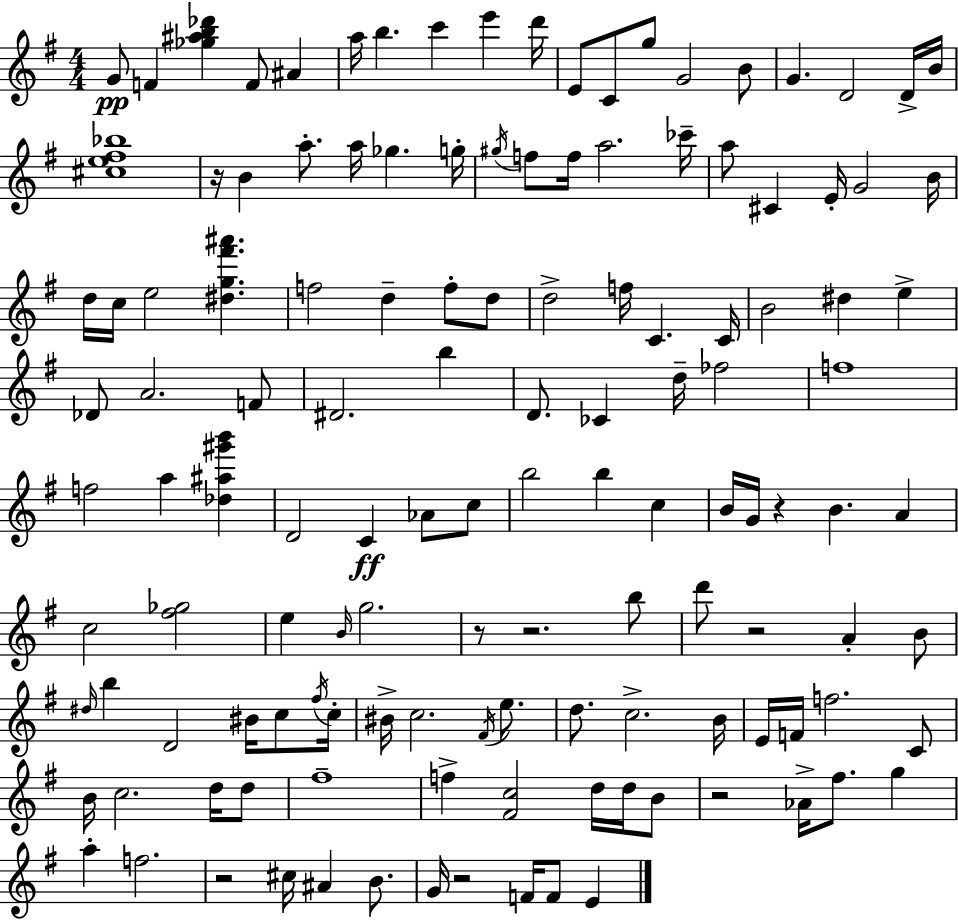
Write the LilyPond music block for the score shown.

{
  \clef treble
  \numericTimeSignature
  \time 4/4
  \key e \minor
  g'8\pp f'4 <ges'' ais'' b'' des'''>4 f'8 ais'4 | a''16 b''4. c'''4 e'''4 d'''16 | e'8 c'8 g''8 g'2 b'8 | g'4. d'2 d'16-> b'16 | \break <cis'' e'' fis'' bes''>1 | r16 b'4 a''8.-. a''16 ges''4. g''16-. | \acciaccatura { gis''16 } f''8 f''16 a''2. ces'''16-- | a''8 cis'4 e'16-. g'2 b'16 | \break d''16 c''16 e''2 <dis'' g'' fis''' ais'''>4. | f''2 d''4-- f''8-. d''8 | d''2-> f''16 c'4. c'16 | b'2 dis''4 e''4-> | \break des'8 a'2. f'8 | dis'2. b''4 | d'8. ces'4 d''16-- fes''2 | f''1 | \break f''2 a''4 <des'' ais'' gis''' b'''>4 | d'2 c'4\ff aes'8 c''8 | b''2 b''4 c''4 | b'16 g'16 r4 b'4. a'4 | \break c''2 <fis'' ges''>2 | e''4 \grace { b'16 } g''2. | r8 r2. b''8 | d'''8 r2 a'4-. b'8 | \break \grace { dis''16 } b''4 d'2 bis'16 c''8 \acciaccatura { fis''16 } c''16-. | bis'16-> c''2. \acciaccatura { fis'16 } e''8. | d''8. c''2.-> b'16 | e'16 f'16 f''2. c'8 | \break b'16 c''2. d''16 d''8 | fis''1-- | f''4-> <fis' c''>2 d''16 d''16 b'8 | r2 aes'16-> fis''8. g''4 | \break a''4-. f''2. | r2 cis''16 ais'4 b'8. | g'16 r2 f'16 f'8 e'4 | \bar "|."
}